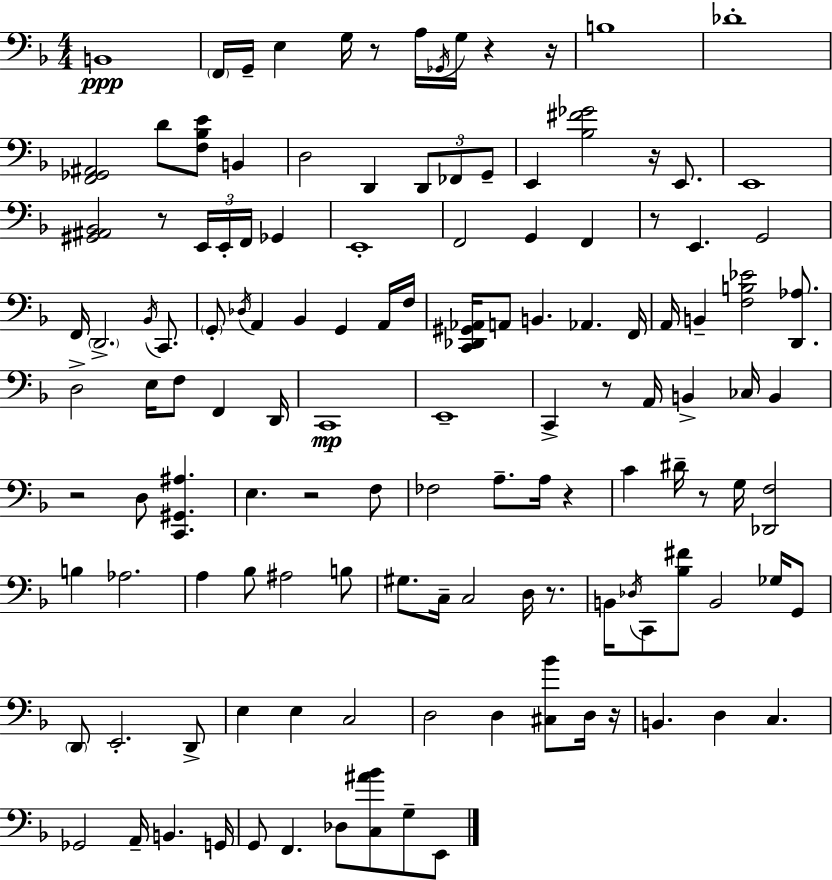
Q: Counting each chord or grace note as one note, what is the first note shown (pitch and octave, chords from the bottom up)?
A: B2